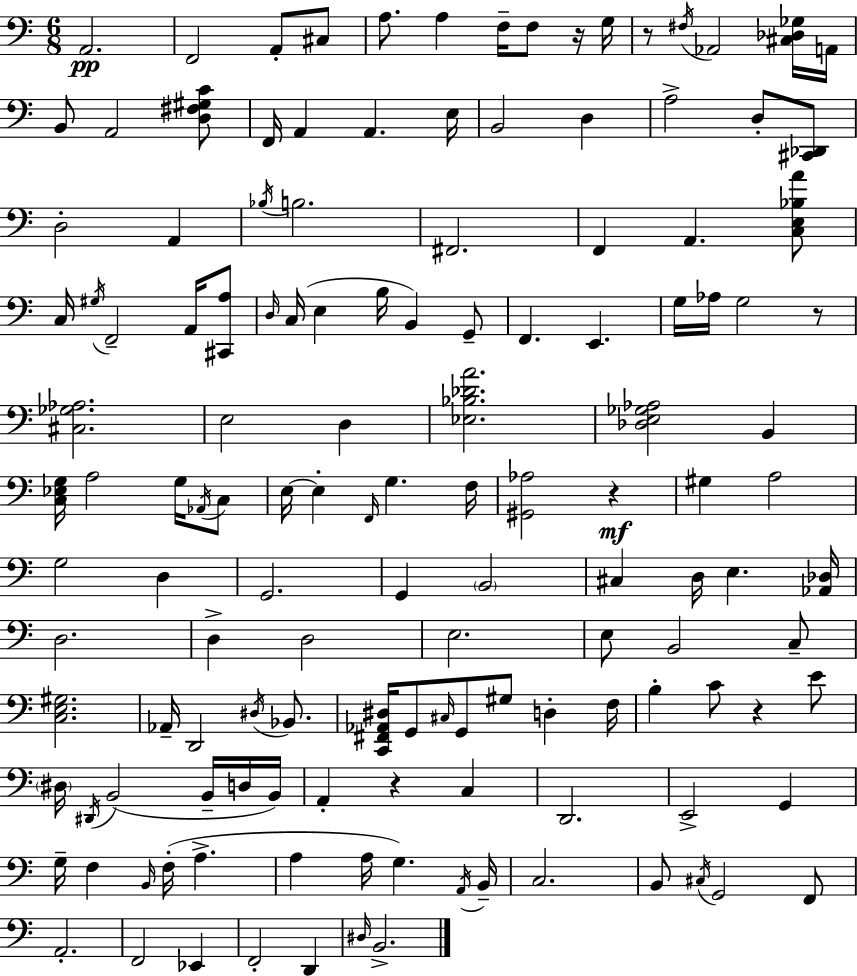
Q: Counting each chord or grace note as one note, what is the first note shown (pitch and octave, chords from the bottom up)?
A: A2